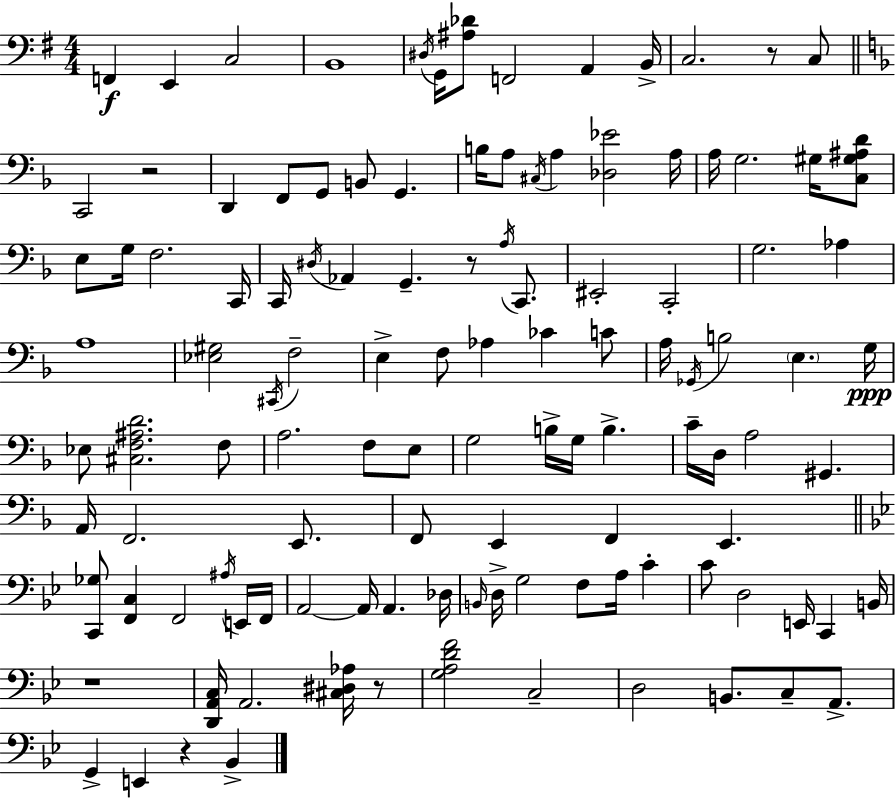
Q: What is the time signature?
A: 4/4